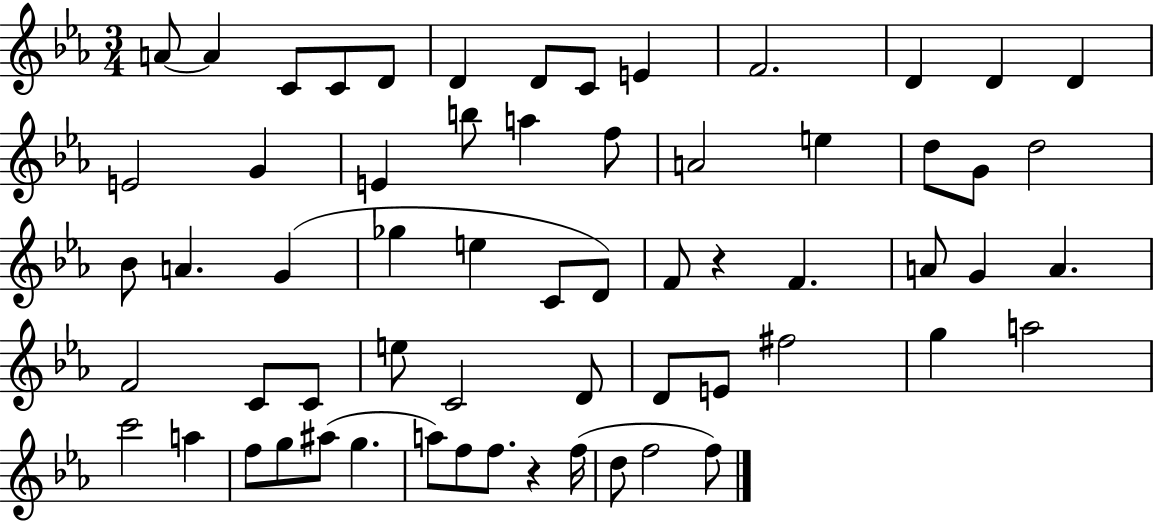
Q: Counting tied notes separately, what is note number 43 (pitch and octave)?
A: D4